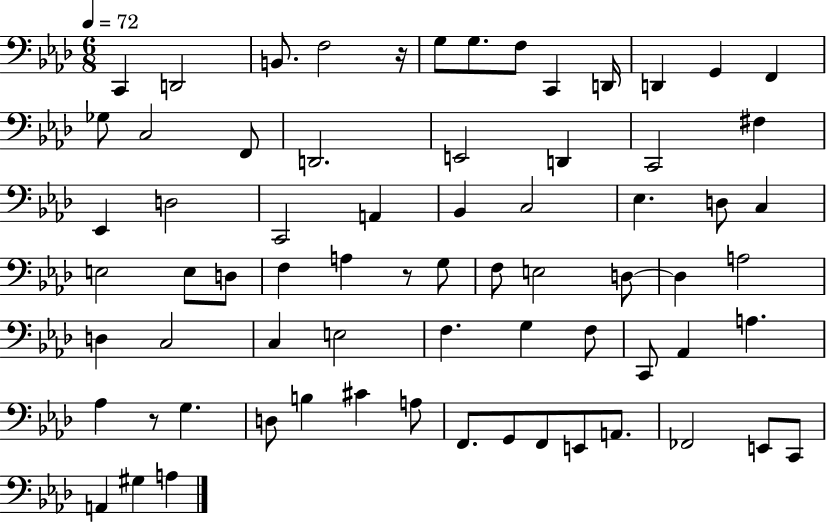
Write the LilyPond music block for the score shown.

{
  \clef bass
  \numericTimeSignature
  \time 6/8
  \key aes \major
  \tempo 4 = 72
  c,4 d,2 | b,8. f2 r16 | g8 g8. f8 c,4 d,16 | d,4 g,4 f,4 | \break ges8 c2 f,8 | d,2. | e,2 d,4 | c,2 fis4 | \break ees,4 d2 | c,2 a,4 | bes,4 c2 | ees4. d8 c4 | \break e2 e8 d8 | f4 a4 r8 g8 | f8 e2 d8~ | d4 a2 | \break d4 c2 | c4 e2 | f4. g4 f8 | c,8 aes,4 a4. | \break aes4 r8 g4. | d8 b4 cis'4 a8 | f,8. g,8 f,8 e,8 a,8. | fes,2 e,8 c,8 | \break a,4 gis4 a4 | \bar "|."
}